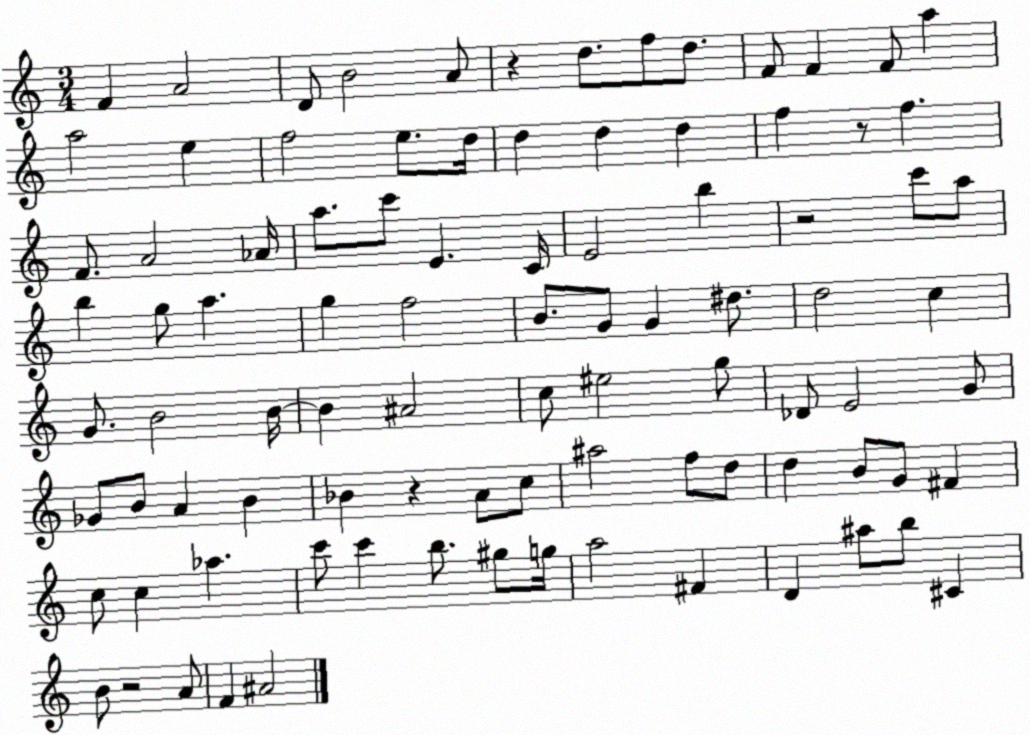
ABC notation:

X:1
T:
M:3/4
L:1/8
K:C
F2 A4 | D B4 A | z2 d3/2 f d3/2 | F F2 F a2 |
a4 e2 | f4 e3/2 d/2 | d2 d2 d2 | f2 z f3 |
F3/2 A4 _A/2 | a3/2 c' E3 C/2 | E4 b2 | z4 c' a |
b2 g a3 | g2 f4 | B3/2 G G2 ^d3/2 | d4 c2 |
G3/2 B4 B/2- | B2 ^A4 | c ^e4 g | _D E4 G |
_G B A2 B2 | _B2 z2 A c | ^a4 f d | d2 B G ^F2 |
c c2 _a3 | c' c'2 b3/2 ^g =g/2 | a4 ^F2 | D2 ^a b ^C2 |
B z4 A | F2 ^A4 |]